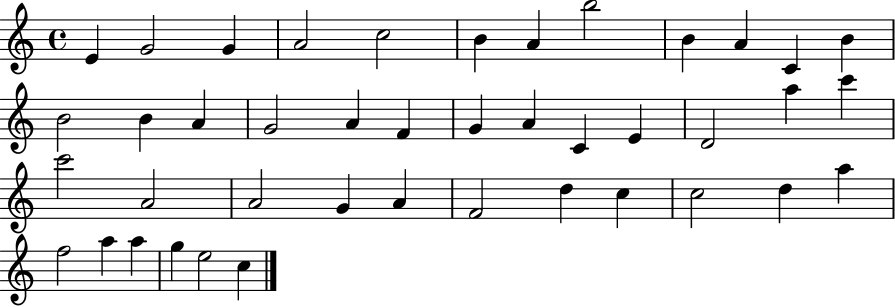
X:1
T:
M:C
L:1/8
K:C
E2 G4 G2 | A4 c4 | B2 A2 b4 | B2 A2 C2 B2 |
B4 B2 A2 | G4 A2 F2 | G2 A2 C2 E2 | D4 a2 c'2 |
c'4 A4 | A4 G2 A2 | F4 d2 c2 | c4 d2 a2 |
f4 a2 a2 | g2 e4 c2 |]